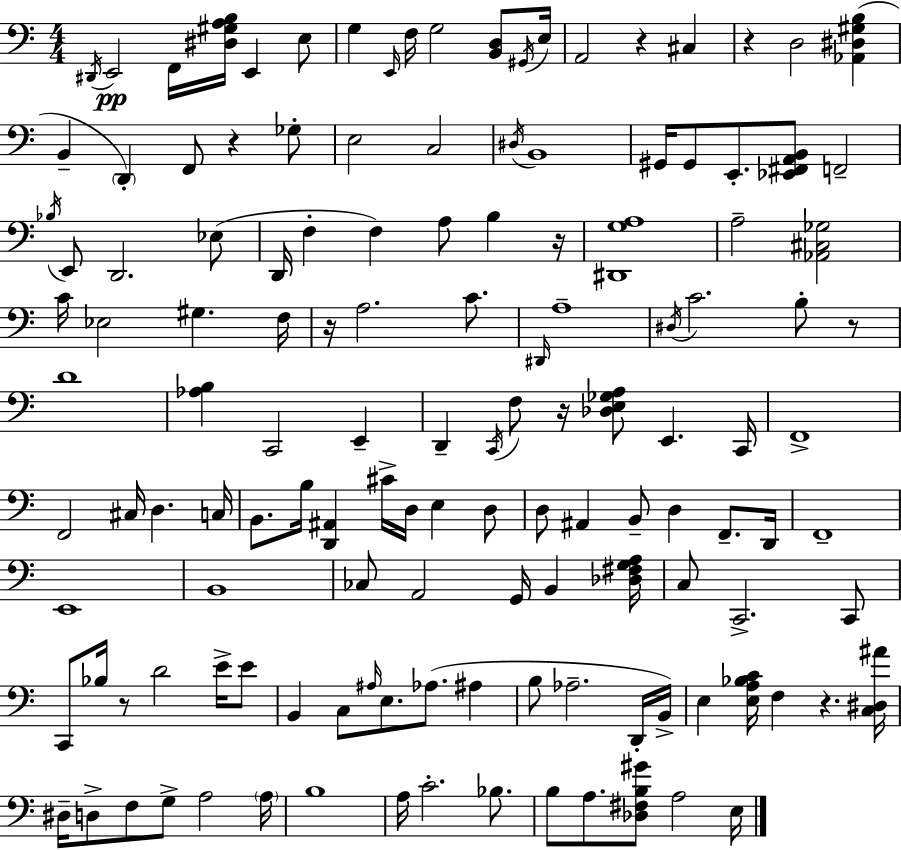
X:1
T:
M:4/4
L:1/8
K:C clef=bass
{/^D,,/2} !pp!E,,4 F,,/2 [^D,^G,A,B,]/2 E,,2 E, | G,2 {E,,/2} F,/2 G,4 [B,,D,] {/^G,,/2} E,/2 | A,,4 z2 ^C,2 | z2 D,4 ([_A,,^D,^G,B,]2 |
!tenuto!B,,2 .D,,2) F,, z2 ._G, | E,4 C,4 | {/^D,/2} B,,8 | ^G,,/2 ^G,, .E,,3/2 [_E,,^F,,A,,B,,] !tenuto!=F,,4 |
{/_B,/2} E,, D,,6 (_E, | D,,/2 .F,2 F,2) A, B,2 z/2 | [^D,,G,A,]8 | !tenuto!A,4 [_A,,^C,_G,]4 |
C/2 _E,4 ^G,3 F,/2 | z/2 A,6 C3/2 | {^D,,/2} !tenuto!A,8 | {/^D,/2} C6 .B, z |
D8 | [_A,B,]2 C,,4 !tenuto!E,,2 | !tenuto!D,,2 {/C,,/2} F, z/2 [_D,E,_G,A,] E,,3 C,,/2 | !accent!F,,8 |
F,,4 ^C,/2 D,3 =C,/2 | B,,3/2 B,/2 [D,,^A,,]2 !accent!^C/2 D,/2 E,2 D, | D, ^A,,2 !tenuto!B,, D,2 !tenuto!F,,3/2 D,,/2 | !tenuto!F,,8 |
E,,8 | B,,8 | _C, A,,4 G,,/2 B,,2 [_D,^F,G,A,]/2 | C, !accent!C,,6 C,, |
C,, _B,/2 z D4 !accent!E/2 E | B,,2 C, {^A,/2} E,3/2 (_A,3/2 ^A,2 | B, !tenuto!_A,6 .D,,/2 !accent!B,,/2) | E,2 [E,A,_B,C]/2 F,2 z3 [C,^D,^A]/2 |
!tenuto!^D,/2 !accent!=D, F, !accent!G, A,4 A,/2 | B,8 | A,/2 .C6 _B,3/2 | B, A,3/2 [_D,^F,B,^G] A,4 E,/2 |]